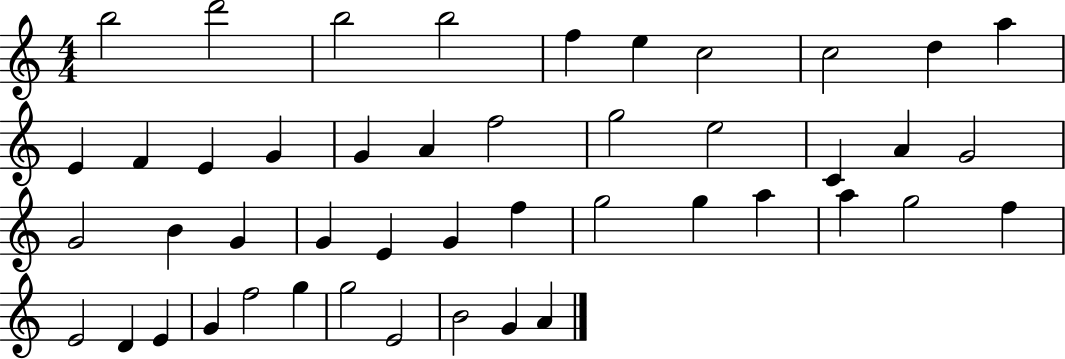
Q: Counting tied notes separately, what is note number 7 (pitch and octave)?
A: C5